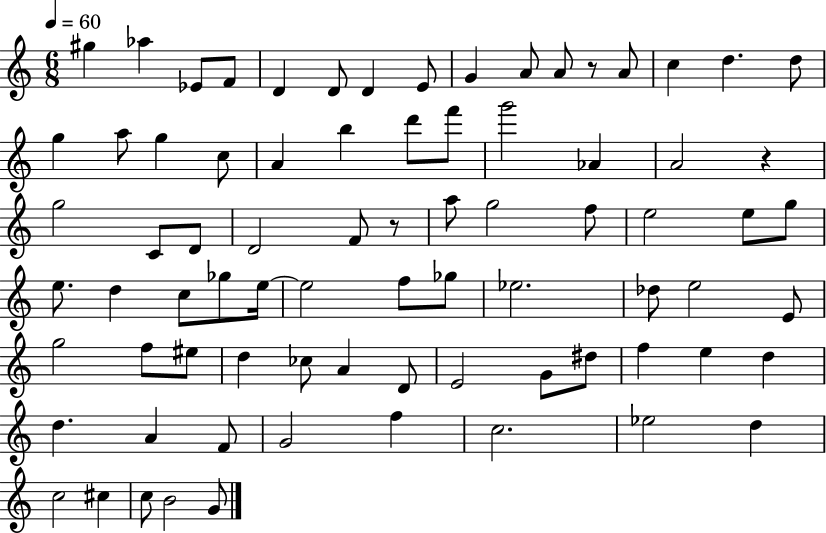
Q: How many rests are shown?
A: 3